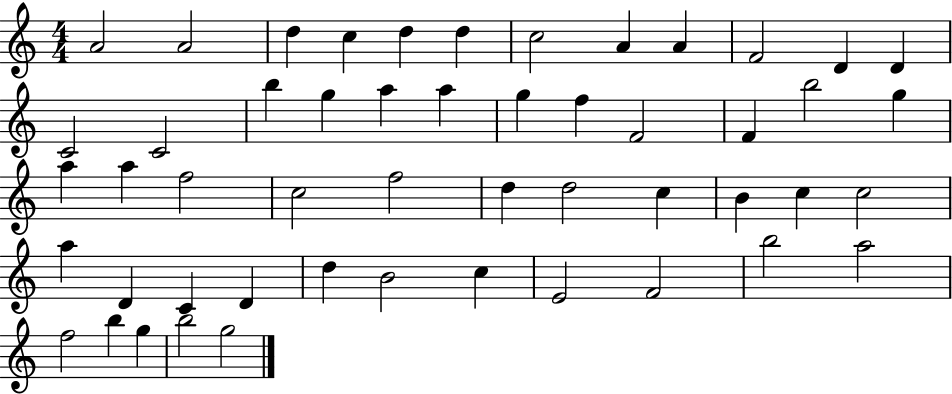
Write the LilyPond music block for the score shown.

{
  \clef treble
  \numericTimeSignature
  \time 4/4
  \key c \major
  a'2 a'2 | d''4 c''4 d''4 d''4 | c''2 a'4 a'4 | f'2 d'4 d'4 | \break c'2 c'2 | b''4 g''4 a''4 a''4 | g''4 f''4 f'2 | f'4 b''2 g''4 | \break a''4 a''4 f''2 | c''2 f''2 | d''4 d''2 c''4 | b'4 c''4 c''2 | \break a''4 d'4 c'4 d'4 | d''4 b'2 c''4 | e'2 f'2 | b''2 a''2 | \break f''2 b''4 g''4 | b''2 g''2 | \bar "|."
}